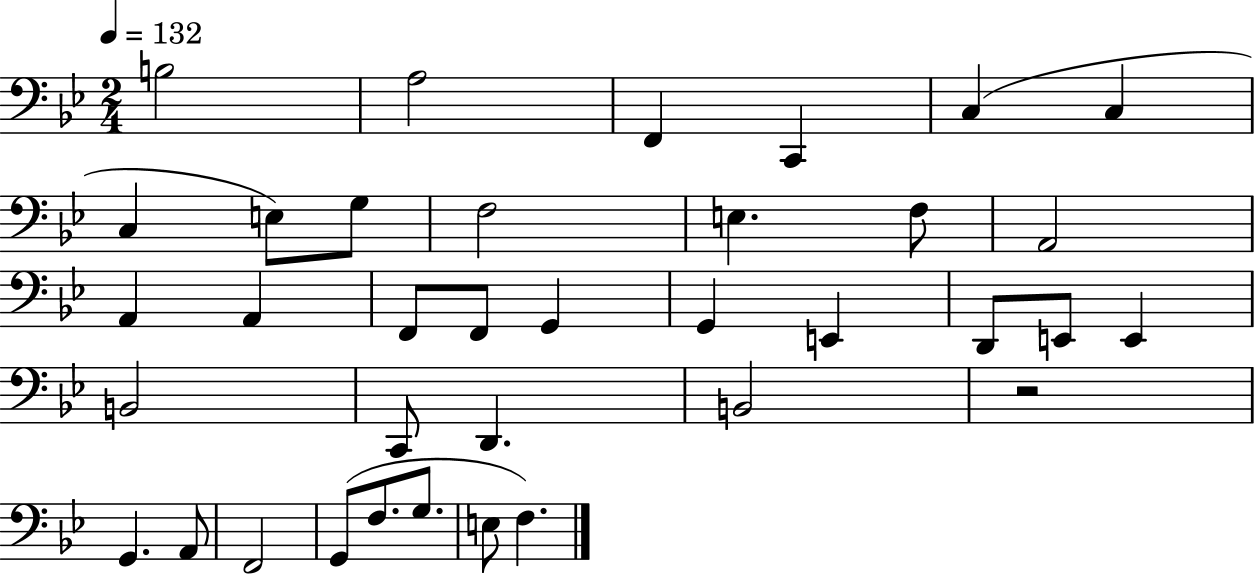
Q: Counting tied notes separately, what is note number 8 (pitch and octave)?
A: E3